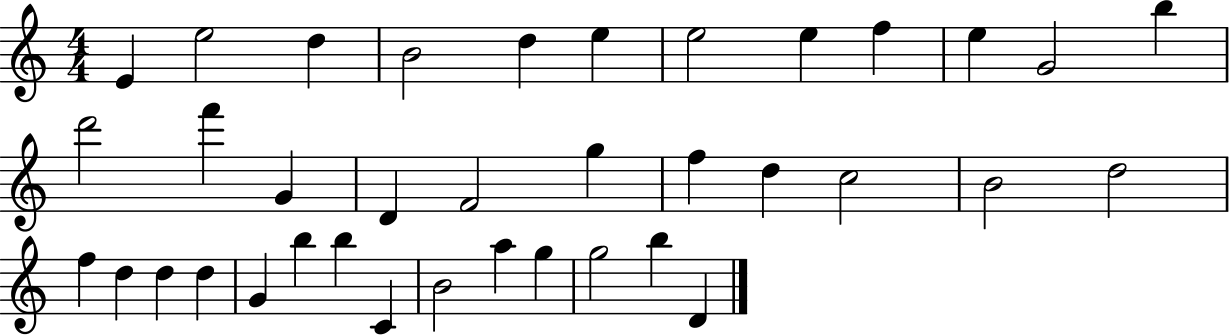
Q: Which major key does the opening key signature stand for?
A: C major